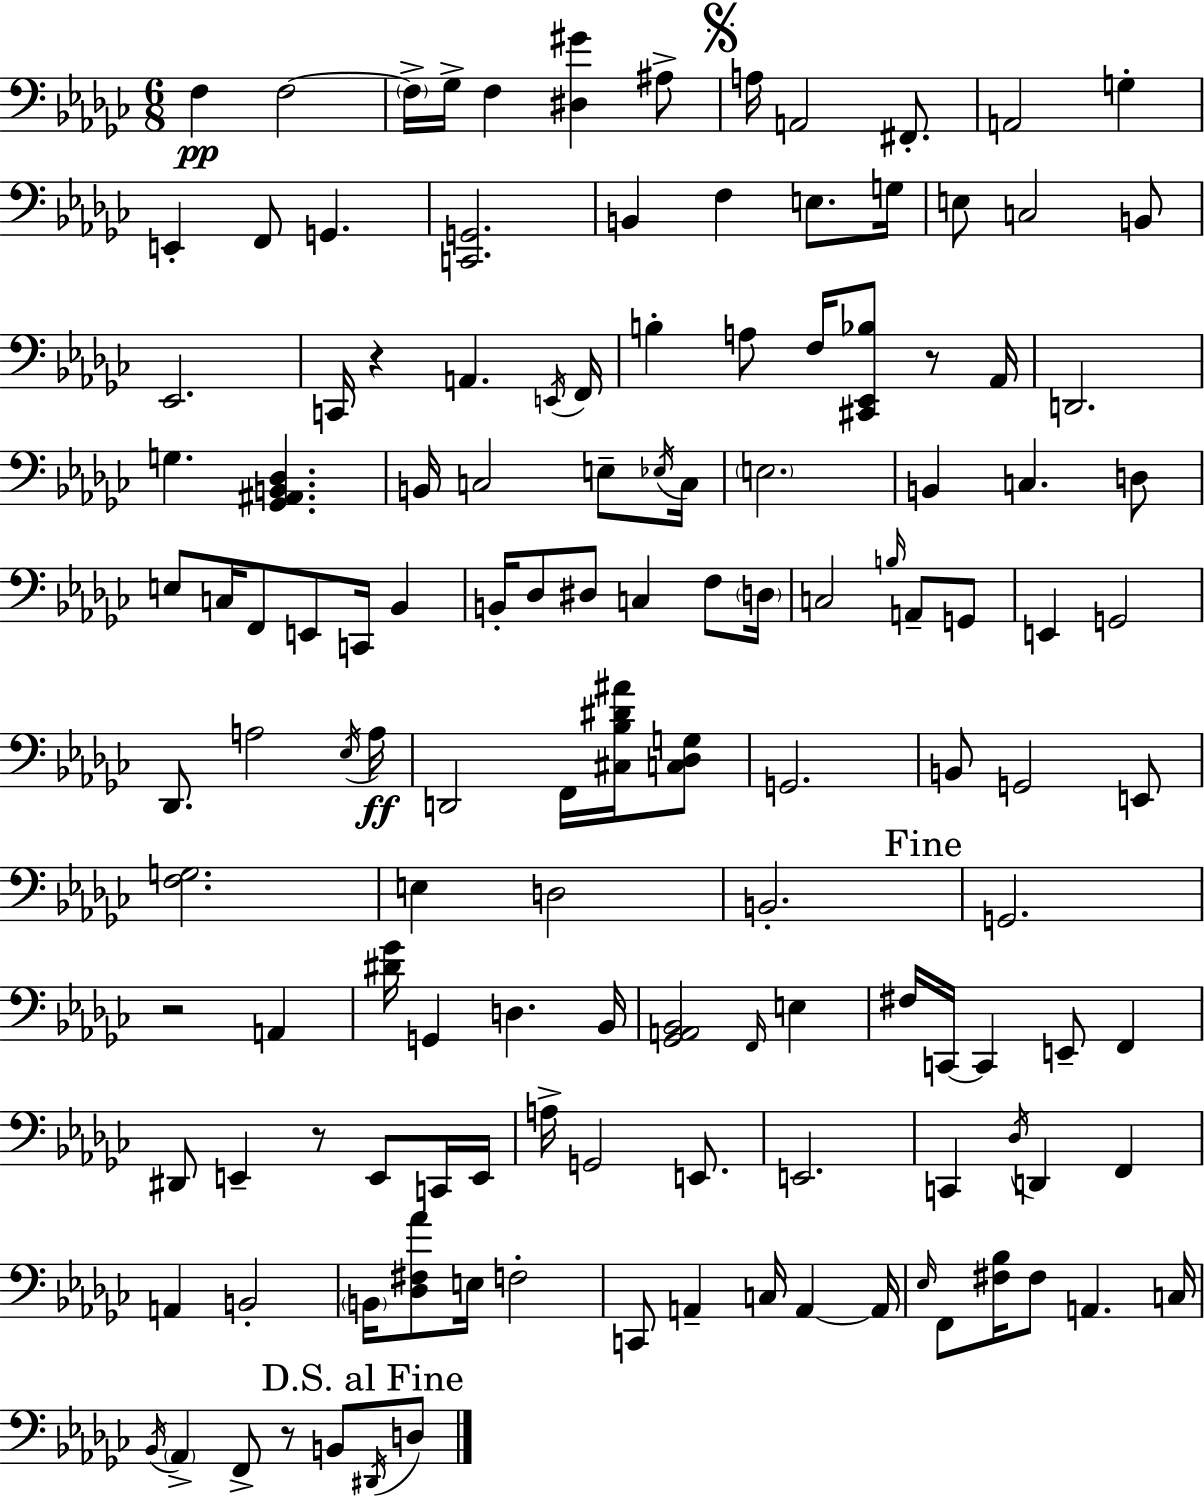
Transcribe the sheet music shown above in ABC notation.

X:1
T:
M:6/8
L:1/8
K:Ebm clef=bass
!pp!F,2 F,4- | !accent!F,/2 !accent!G,/2 F,2 [^D,^G]2 !accent!^A, !segno!| =A,/2 =A,,4 .^F,,3/2 | =A,,4 .=G,2 |
.=E,,2 F,, =G,,3 | [=C,,=G,,]6 | =B,,2 F,2 =E,3/2 =G,/2 | =E, =C,4 =B,, |
E,,6 | =C,,/2 z2 =A,,3 {/=E,,/2} F,,/2 | .=B,2 =A, F,/2 [^C,,E,,_B,] z _A,,/2 | =D,,6 |
=G,3 [_G,,^A,,=B,,D,]3 | =B,,/2 =C,4 !tenuto!=E, {/_E,/2} =C,/2 | =E,6 | =B,,2 =C,3 =D, |
=E, =C,/2 F,, =E,, =C,,/2 B,,2 | .=B,,/2 D, ^D, =C,2 F, =D,/2 | =C,4 {=B,/2} !tenuto!=A,, =G,, | =E,,2 =G,,4 |
D,,3/2 =A,4 {/E,/2} !ff!=A,/2 | =D,,4 F,,/2 [^C,B,^D^A]/2 [=C,_D,=G,] | =G,,6 | =B,, =G,,4 =E,, |
[F,=G,]6 | =E,2 =D,4 | .=B,,6 "^Fine"| =G,,6 |
z4 =A,,2 | [^DG]/2 =G,,2 =D,3 B,,/2 | [G,,=A,,B,,]4 {F,,/2} =E,2 | ^F,/2 =C,,/2- =C,,2 !tenuto!=E,, =F,,2 |
^D,, !tenuto!=E,,2 z =E,, =C,,/2 =E,,/2 | !accent!=A,/2 =G,,4 =E,,3/2 | =E,,6 | =C,,2 {/D,/2} =D,,2 F,,2 |
=A,,2 .=B,,4 | =B,,/2 [D,^F,A] =E,/2 .=F,4 | =C,, !tenuto!=A,,2 =C,/2 =A,,2- =A,,/2 | {E,/2} F,, [^F,B,]/2 ^F, =A,,3 =C,/2 |
{/B,,/2} !accent!A,,2 !accent!F,, z =B,, {/^D,,/2} =D, "^D.S. al Fine"|]